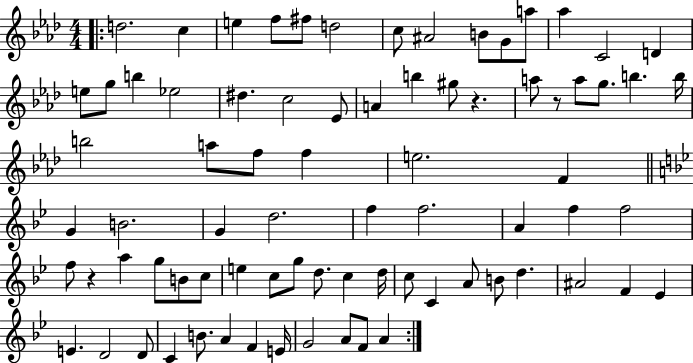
{
  \clef treble
  \numericTimeSignature
  \time 4/4
  \key aes \major
  \repeat volta 2 { \bar ".|:" d''2. c''4 | e''4 f''8 fis''8 d''2 | c''8 ais'2 b'8 g'8 a''8 | aes''4 c'2 d'4 | \break e''8 g''8 b''4 ees''2 | dis''4. c''2 ees'8 | a'4 b''4 gis''8 r4. | a''8 r8 a''8 g''8. b''4. b''16 | \break b''2 a''8 f''8 f''4 | e''2. f'4 | \bar "||" \break \key bes \major g'4 b'2. | g'4 d''2. | f''4 f''2. | a'4 f''4 f''2 | \break f''8 r4 a''4 g''8 b'8 c''8 | e''4 c''8 g''8 d''8. c''4 d''16 | c''8 c'4 a'8 b'8 d''4. | ais'2 f'4 ees'4 | \break e'4. d'2 d'8 | c'4 b'8. a'4 f'4 e'16 | g'2 a'8 f'8 a'4 | }
}